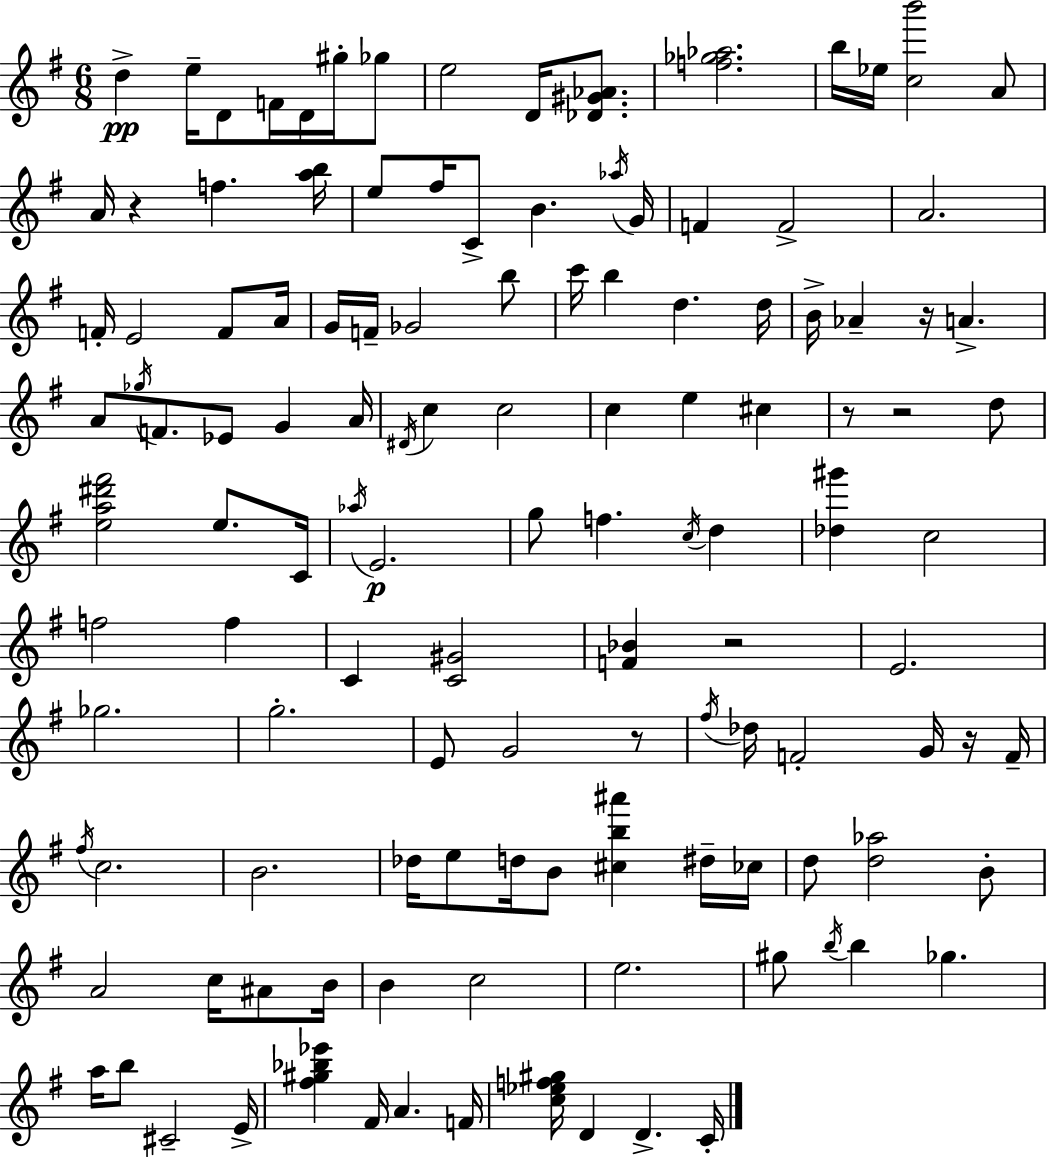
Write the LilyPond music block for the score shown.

{
  \clef treble
  \numericTimeSignature
  \time 6/8
  \key e \minor
  d''4->\pp e''16-- d'8 f'16 d'16 gis''16-. ges''8 | e''2 d'16 <des' gis' aes'>8. | <f'' ges'' aes''>2. | b''16 ees''16 <c'' b'''>2 a'8 | \break a'16 r4 f''4. <a'' b''>16 | e''8 fis''16 c'8-> b'4. \acciaccatura { aes''16 } g'16 | f'4 f'2-> | a'2. | \break f'16-. e'2 f'8 a'16 | g'16 f'16-- ges'2 b''8 | c'''16 b''4 d''4. d''16 | b'16-> aes'4-- r16 a'4.-> | \break a'8 \acciaccatura { ges''16 } f'8. ees'8 g'4 a'16 | \acciaccatura { dis'16 } c''4 c''2 | c''4 e''4 cis''4 | r8 r2 d''8 | \break <e'' a'' dis''' fis'''>2 e''8. c'16 | \acciaccatura { aes''16 }\p e'2. | g''8 f''4. \acciaccatura { c''16 } d''4 | <des'' gis'''>4 c''2 | \break f''2 f''4 | c'4 <c' gis'>2 | <f' bes'>4 r2 | e'2. | \break ges''2. | g''2.-. | e'8 g'2 r8 | \acciaccatura { fis''16 } des''16 f'2-. g'16 r16 f'16-- | \break \acciaccatura { fis''16 } c''2. | b'2. | des''16 e''8 d''16 b'8 <cis'' b'' ais'''>4 dis''16-- ces''16 | d''8 <d'' aes''>2 b'8-. | \break a'2 c''16 ais'8 b'16 | b'4 c''2 | e''2. | gis''8 \acciaccatura { b''16 } b''4 ges''4. | \break a''16 b''8 cis'2-- e'16-> | <fis'' gis'' bes'' ees'''>4 fis'16 a'4. f'16 | <c'' ees'' f'' gis''>16 d'4 d'4.-> c'16-. | \bar "|."
}